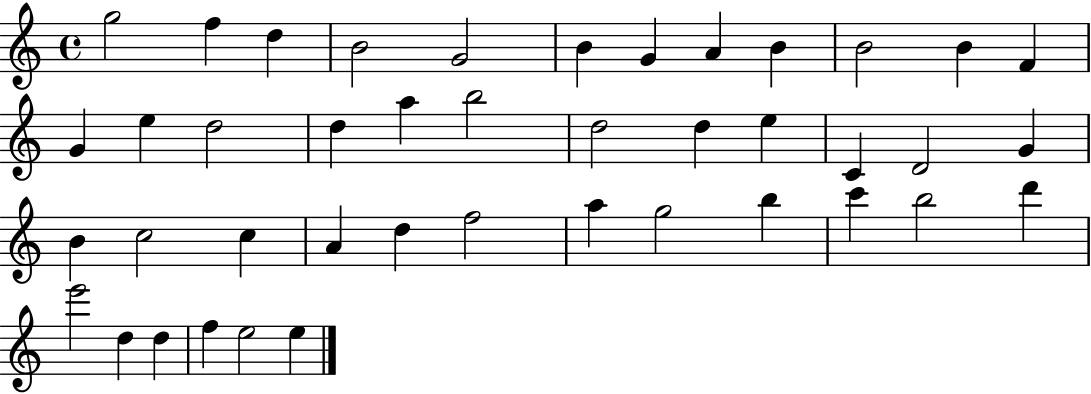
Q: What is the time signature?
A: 4/4